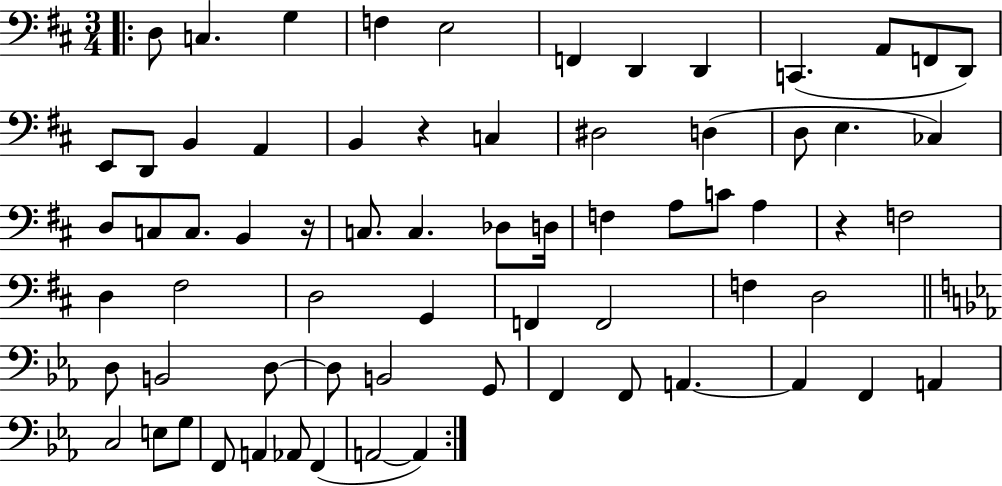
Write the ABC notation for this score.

X:1
T:
M:3/4
L:1/8
K:D clef=bass
|: D, =C,3 G,2 | =F,2 E,4 | =F,,2 D,,2 D,,2 | (=C,,3 A,, =F,, D,,) |
E,, D,, B,,2 A,,2 | B,,2 z2 =C,2 | ^D,4 (=D,2 | D, E,3 _C,2) |
D, =C, =C,3/2 B,,2 z/2 | =C,3/2 =C,3 _D, =D,/2 | =F,2 A, =C A,2 | z2 =F,4 |
D,2 F,4 | D,4 G,,2 | =F,,2 =F,,4 | =F,2 D,4 ||
K:Eb clef=bass
D, =B,,4 D,- | D, =B,,4 G,, | F,,2 F,, =A,,3- | =A,,2 F,,2 =A,,2 |
C,4 =E, G, | F,, =A,,2 _A,, (F,,2 | =A,,4- =A,,2) :|